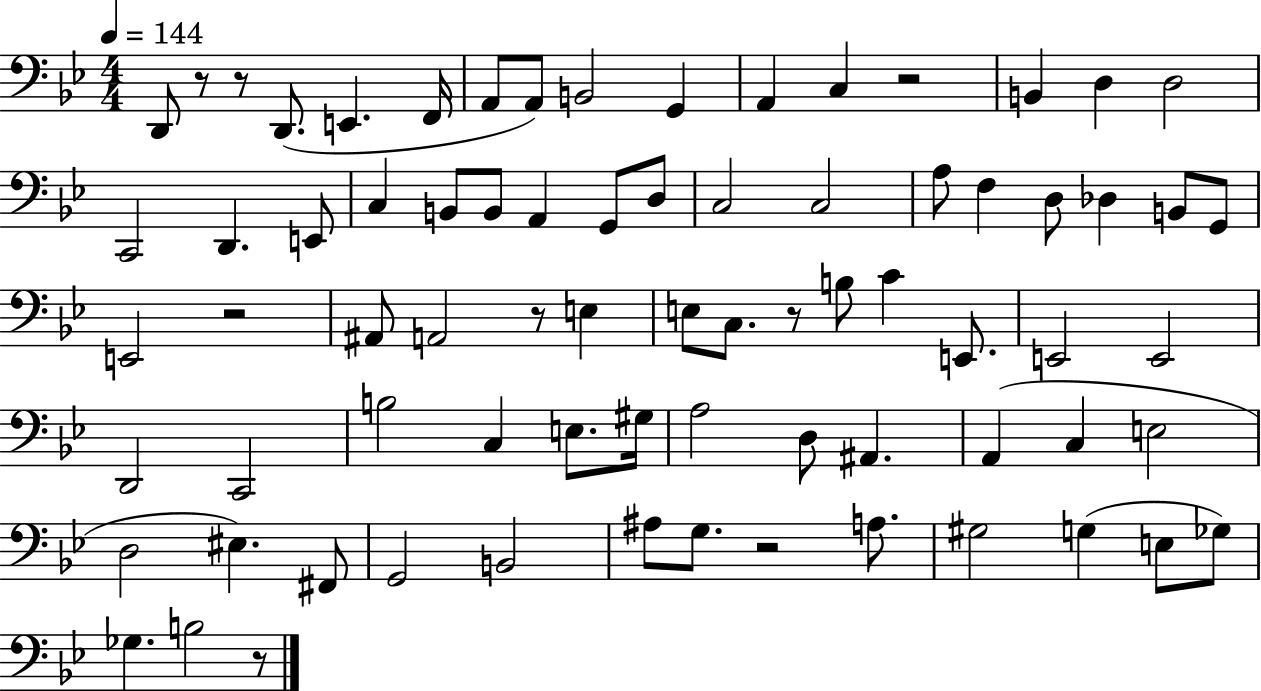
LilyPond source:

{
  \clef bass
  \numericTimeSignature
  \time 4/4
  \key bes \major
  \tempo 4 = 144
  d,8 r8 r8 d,8.( e,4. f,16 | a,8 a,8) b,2 g,4 | a,4 c4 r2 | b,4 d4 d2 | \break c,2 d,4. e,8 | c4 b,8 b,8 a,4 g,8 d8 | c2 c2 | a8 f4 d8 des4 b,8 g,8 | \break e,2 r2 | ais,8 a,2 r8 e4 | e8 c8. r8 b8 c'4 e,8. | e,2 e,2 | \break d,2 c,2 | b2 c4 e8. gis16 | a2 d8 ais,4. | a,4( c4 e2 | \break d2 eis4.) fis,8 | g,2 b,2 | ais8 g8. r2 a8. | gis2 g4( e8 ges8) | \break ges4. b2 r8 | \bar "|."
}